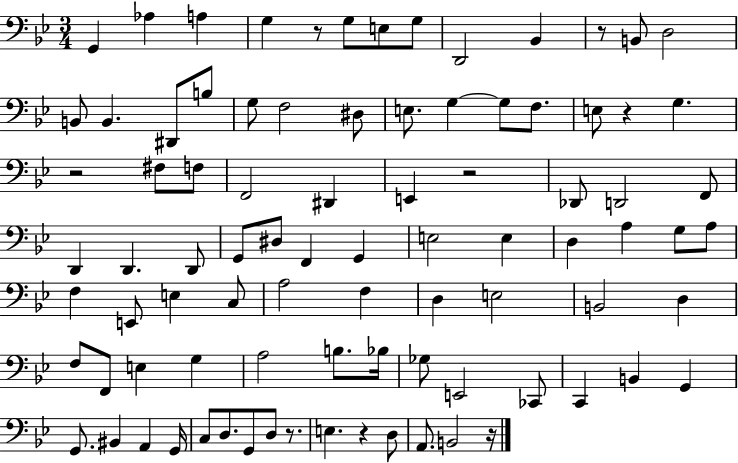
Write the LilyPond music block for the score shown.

{
  \clef bass
  \numericTimeSignature
  \time 3/4
  \key bes \major
  g,4 aes4 a4 | g4 r8 g8 e8 g8 | d,2 bes,4 | r8 b,8 d2 | \break b,8 b,4. dis,8 b8 | g8 f2 dis8 | e8. g4~ g8 f8. | e8 r4 g4. | \break r2 fis8 f8 | f,2 dis,4 | e,4 r2 | des,8 d,2 f,8 | \break d,4 d,4. d,8 | g,8 dis8 f,4 g,4 | e2 e4 | d4 a4 g8 a8 | \break f4 e,8 e4 c8 | a2 f4 | d4 e2 | b,2 d4 | \break f8 f,8 e4 g4 | a2 b8. bes16 | ges8 e,2 ces,8 | c,4 b,4 g,4 | \break g,8. bis,4 a,4 g,16 | c8 d8. g,8 d8 r8. | e4. r4 d8 | a,8. b,2 r16 | \break \bar "|."
}